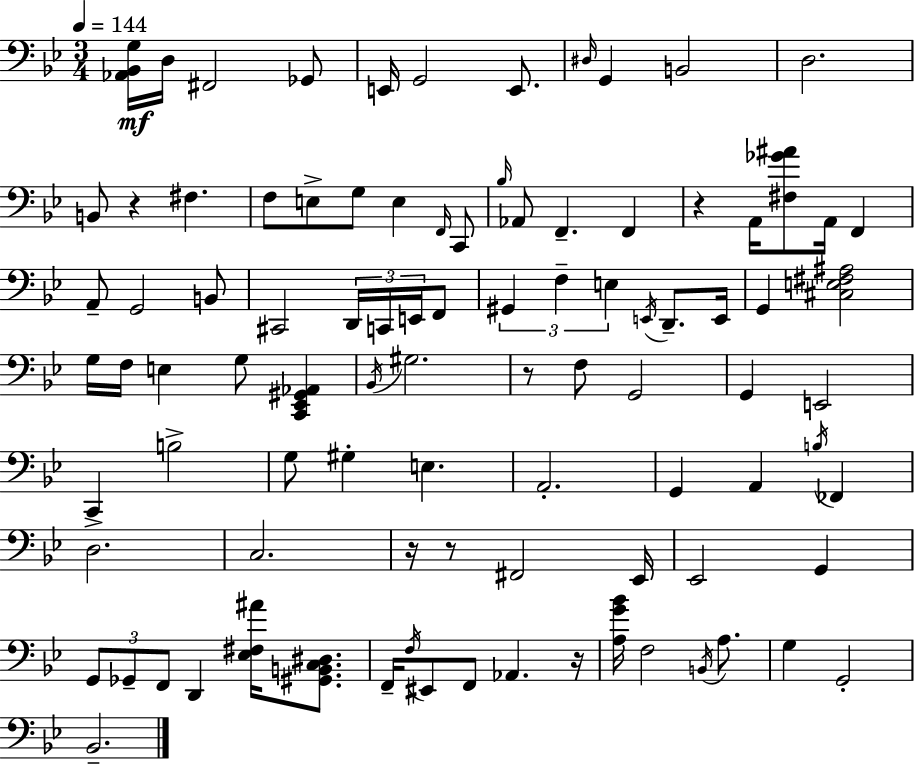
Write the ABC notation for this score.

X:1
T:
M:3/4
L:1/8
Q:1/4=144
K:Gm clef=bass
!mf![_A,,B,,G,]/2 D,/2 ^F,,4 _G,, | =E,,/2 G,,4 =E,,3/2 | {^D,/2} G,,2 =B,,4 | D,6 |
=B,, z2 ^F,3 | F, !accent!=E, G, =E,2 {F,,/2} C,, | {B,/2} _A,, !tenuto!F,,3 F,,2 | z2 A,,/2 [^F,_G^A] =A,,/2 =F,,2 |
!tenuto!A,, G,,4 =B,, | ^C,,4 (3D,,/2 =C,,/2 =E,,/2 F,, | (3^G,,2 !tenuto!F,2 =E,2 {/=E,,/2} !tenuto!D,,3/2 =E,,/2 | G,,2 [^C,=E,^F,^A,]4 |
G,/2 F,/2 =E,2 G, [C,,_E,,^G,,_A,,]2 | {/B,,/2} ^G,6 | z F, G,,4 | G,,2 =E,,4 |
C,,2 !accent!=B,4 | G, .^G,2 =E,3 | .A,,6 | G,,2 A,,2 {/=B,/2} _F,,2 |
!accent!D,6 | C,6 | z/2 z ^F,,4 E,,/2 | E,,4 G,,2 |
(3G,, !tenuto!_G,, F,, D,,2 [E,^F,^A]/2 [^G,,=B,,C,^D,]3/2 | !tenuto!F,,/2 {/F,/2} ^E,, F,, _A,,3 z/2 | [A,GB]/2 F,4 {/=B,,/2} A,3/2 | G,2 .G,,4 |
!tenuto!B,,6 |]